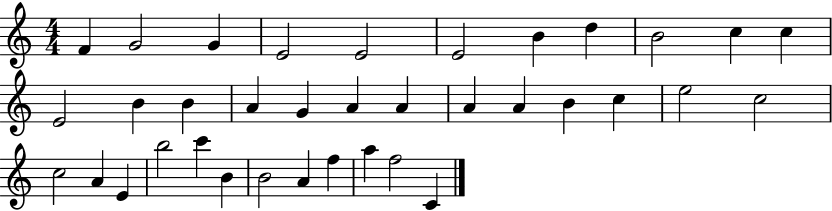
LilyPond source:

{
  \clef treble
  \numericTimeSignature
  \time 4/4
  \key c \major
  f'4 g'2 g'4 | e'2 e'2 | e'2 b'4 d''4 | b'2 c''4 c''4 | \break e'2 b'4 b'4 | a'4 g'4 a'4 a'4 | a'4 a'4 b'4 c''4 | e''2 c''2 | \break c''2 a'4 e'4 | b''2 c'''4 b'4 | b'2 a'4 f''4 | a''4 f''2 c'4 | \break \bar "|."
}